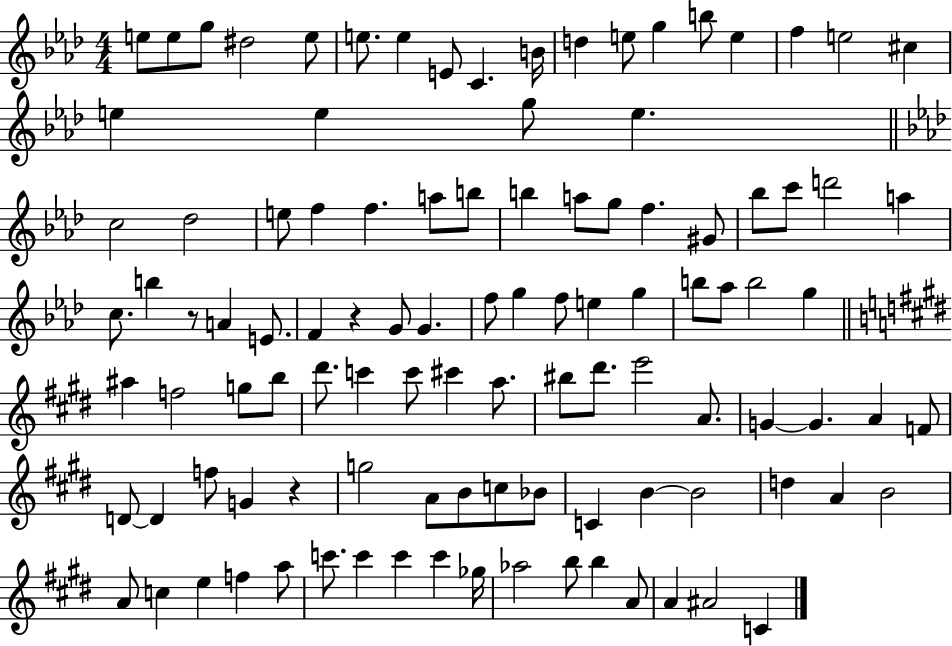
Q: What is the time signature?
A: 4/4